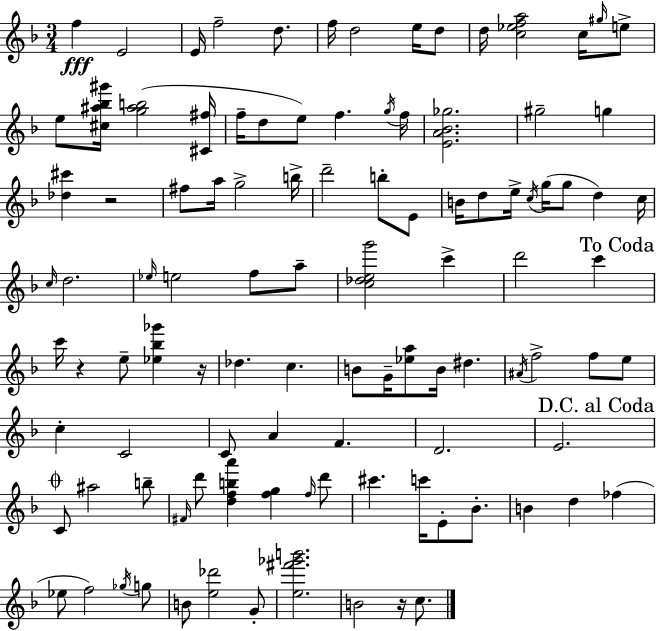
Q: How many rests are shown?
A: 4